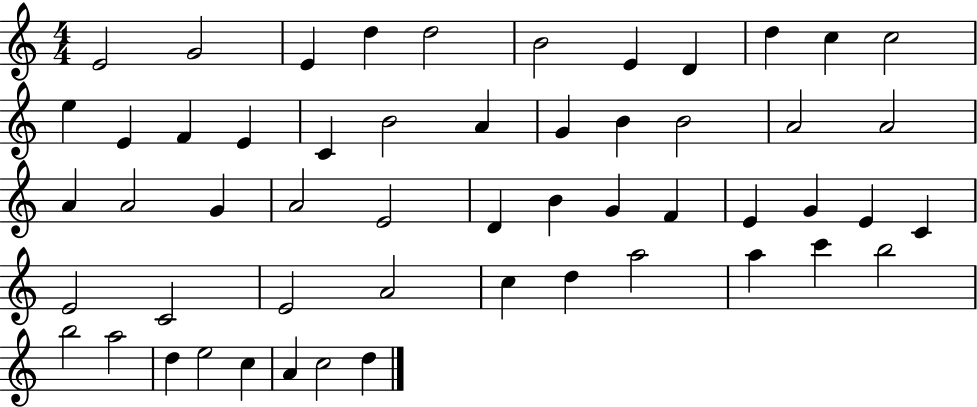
X:1
T:
M:4/4
L:1/8
K:C
E4 G4 | E2 d2 d4 | B4 E2 D2 | d2 c2 c4 |
e2 E2 F2 E2 | C2 B4 A2 | G2 B2 B4 | A4 A4 |
A2 A4 G2 | A4 E4 | D2 B2 G2 F2 | E2 G2 E2 C2 |
E4 C4 | E4 A4 | c2 d2 a4 | a2 c'2 b4 |
b4 a4 | d2 e4 c2 | A2 c4 d2 |]